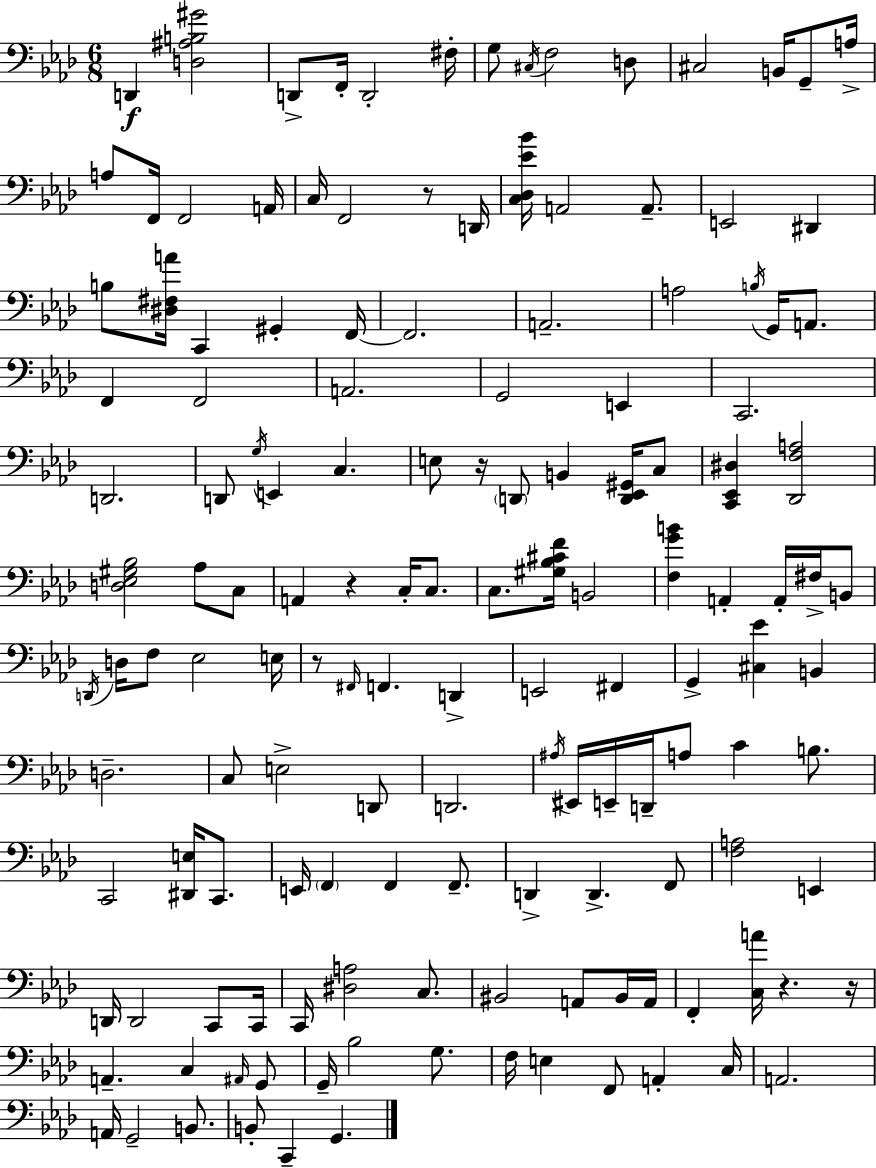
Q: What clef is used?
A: bass